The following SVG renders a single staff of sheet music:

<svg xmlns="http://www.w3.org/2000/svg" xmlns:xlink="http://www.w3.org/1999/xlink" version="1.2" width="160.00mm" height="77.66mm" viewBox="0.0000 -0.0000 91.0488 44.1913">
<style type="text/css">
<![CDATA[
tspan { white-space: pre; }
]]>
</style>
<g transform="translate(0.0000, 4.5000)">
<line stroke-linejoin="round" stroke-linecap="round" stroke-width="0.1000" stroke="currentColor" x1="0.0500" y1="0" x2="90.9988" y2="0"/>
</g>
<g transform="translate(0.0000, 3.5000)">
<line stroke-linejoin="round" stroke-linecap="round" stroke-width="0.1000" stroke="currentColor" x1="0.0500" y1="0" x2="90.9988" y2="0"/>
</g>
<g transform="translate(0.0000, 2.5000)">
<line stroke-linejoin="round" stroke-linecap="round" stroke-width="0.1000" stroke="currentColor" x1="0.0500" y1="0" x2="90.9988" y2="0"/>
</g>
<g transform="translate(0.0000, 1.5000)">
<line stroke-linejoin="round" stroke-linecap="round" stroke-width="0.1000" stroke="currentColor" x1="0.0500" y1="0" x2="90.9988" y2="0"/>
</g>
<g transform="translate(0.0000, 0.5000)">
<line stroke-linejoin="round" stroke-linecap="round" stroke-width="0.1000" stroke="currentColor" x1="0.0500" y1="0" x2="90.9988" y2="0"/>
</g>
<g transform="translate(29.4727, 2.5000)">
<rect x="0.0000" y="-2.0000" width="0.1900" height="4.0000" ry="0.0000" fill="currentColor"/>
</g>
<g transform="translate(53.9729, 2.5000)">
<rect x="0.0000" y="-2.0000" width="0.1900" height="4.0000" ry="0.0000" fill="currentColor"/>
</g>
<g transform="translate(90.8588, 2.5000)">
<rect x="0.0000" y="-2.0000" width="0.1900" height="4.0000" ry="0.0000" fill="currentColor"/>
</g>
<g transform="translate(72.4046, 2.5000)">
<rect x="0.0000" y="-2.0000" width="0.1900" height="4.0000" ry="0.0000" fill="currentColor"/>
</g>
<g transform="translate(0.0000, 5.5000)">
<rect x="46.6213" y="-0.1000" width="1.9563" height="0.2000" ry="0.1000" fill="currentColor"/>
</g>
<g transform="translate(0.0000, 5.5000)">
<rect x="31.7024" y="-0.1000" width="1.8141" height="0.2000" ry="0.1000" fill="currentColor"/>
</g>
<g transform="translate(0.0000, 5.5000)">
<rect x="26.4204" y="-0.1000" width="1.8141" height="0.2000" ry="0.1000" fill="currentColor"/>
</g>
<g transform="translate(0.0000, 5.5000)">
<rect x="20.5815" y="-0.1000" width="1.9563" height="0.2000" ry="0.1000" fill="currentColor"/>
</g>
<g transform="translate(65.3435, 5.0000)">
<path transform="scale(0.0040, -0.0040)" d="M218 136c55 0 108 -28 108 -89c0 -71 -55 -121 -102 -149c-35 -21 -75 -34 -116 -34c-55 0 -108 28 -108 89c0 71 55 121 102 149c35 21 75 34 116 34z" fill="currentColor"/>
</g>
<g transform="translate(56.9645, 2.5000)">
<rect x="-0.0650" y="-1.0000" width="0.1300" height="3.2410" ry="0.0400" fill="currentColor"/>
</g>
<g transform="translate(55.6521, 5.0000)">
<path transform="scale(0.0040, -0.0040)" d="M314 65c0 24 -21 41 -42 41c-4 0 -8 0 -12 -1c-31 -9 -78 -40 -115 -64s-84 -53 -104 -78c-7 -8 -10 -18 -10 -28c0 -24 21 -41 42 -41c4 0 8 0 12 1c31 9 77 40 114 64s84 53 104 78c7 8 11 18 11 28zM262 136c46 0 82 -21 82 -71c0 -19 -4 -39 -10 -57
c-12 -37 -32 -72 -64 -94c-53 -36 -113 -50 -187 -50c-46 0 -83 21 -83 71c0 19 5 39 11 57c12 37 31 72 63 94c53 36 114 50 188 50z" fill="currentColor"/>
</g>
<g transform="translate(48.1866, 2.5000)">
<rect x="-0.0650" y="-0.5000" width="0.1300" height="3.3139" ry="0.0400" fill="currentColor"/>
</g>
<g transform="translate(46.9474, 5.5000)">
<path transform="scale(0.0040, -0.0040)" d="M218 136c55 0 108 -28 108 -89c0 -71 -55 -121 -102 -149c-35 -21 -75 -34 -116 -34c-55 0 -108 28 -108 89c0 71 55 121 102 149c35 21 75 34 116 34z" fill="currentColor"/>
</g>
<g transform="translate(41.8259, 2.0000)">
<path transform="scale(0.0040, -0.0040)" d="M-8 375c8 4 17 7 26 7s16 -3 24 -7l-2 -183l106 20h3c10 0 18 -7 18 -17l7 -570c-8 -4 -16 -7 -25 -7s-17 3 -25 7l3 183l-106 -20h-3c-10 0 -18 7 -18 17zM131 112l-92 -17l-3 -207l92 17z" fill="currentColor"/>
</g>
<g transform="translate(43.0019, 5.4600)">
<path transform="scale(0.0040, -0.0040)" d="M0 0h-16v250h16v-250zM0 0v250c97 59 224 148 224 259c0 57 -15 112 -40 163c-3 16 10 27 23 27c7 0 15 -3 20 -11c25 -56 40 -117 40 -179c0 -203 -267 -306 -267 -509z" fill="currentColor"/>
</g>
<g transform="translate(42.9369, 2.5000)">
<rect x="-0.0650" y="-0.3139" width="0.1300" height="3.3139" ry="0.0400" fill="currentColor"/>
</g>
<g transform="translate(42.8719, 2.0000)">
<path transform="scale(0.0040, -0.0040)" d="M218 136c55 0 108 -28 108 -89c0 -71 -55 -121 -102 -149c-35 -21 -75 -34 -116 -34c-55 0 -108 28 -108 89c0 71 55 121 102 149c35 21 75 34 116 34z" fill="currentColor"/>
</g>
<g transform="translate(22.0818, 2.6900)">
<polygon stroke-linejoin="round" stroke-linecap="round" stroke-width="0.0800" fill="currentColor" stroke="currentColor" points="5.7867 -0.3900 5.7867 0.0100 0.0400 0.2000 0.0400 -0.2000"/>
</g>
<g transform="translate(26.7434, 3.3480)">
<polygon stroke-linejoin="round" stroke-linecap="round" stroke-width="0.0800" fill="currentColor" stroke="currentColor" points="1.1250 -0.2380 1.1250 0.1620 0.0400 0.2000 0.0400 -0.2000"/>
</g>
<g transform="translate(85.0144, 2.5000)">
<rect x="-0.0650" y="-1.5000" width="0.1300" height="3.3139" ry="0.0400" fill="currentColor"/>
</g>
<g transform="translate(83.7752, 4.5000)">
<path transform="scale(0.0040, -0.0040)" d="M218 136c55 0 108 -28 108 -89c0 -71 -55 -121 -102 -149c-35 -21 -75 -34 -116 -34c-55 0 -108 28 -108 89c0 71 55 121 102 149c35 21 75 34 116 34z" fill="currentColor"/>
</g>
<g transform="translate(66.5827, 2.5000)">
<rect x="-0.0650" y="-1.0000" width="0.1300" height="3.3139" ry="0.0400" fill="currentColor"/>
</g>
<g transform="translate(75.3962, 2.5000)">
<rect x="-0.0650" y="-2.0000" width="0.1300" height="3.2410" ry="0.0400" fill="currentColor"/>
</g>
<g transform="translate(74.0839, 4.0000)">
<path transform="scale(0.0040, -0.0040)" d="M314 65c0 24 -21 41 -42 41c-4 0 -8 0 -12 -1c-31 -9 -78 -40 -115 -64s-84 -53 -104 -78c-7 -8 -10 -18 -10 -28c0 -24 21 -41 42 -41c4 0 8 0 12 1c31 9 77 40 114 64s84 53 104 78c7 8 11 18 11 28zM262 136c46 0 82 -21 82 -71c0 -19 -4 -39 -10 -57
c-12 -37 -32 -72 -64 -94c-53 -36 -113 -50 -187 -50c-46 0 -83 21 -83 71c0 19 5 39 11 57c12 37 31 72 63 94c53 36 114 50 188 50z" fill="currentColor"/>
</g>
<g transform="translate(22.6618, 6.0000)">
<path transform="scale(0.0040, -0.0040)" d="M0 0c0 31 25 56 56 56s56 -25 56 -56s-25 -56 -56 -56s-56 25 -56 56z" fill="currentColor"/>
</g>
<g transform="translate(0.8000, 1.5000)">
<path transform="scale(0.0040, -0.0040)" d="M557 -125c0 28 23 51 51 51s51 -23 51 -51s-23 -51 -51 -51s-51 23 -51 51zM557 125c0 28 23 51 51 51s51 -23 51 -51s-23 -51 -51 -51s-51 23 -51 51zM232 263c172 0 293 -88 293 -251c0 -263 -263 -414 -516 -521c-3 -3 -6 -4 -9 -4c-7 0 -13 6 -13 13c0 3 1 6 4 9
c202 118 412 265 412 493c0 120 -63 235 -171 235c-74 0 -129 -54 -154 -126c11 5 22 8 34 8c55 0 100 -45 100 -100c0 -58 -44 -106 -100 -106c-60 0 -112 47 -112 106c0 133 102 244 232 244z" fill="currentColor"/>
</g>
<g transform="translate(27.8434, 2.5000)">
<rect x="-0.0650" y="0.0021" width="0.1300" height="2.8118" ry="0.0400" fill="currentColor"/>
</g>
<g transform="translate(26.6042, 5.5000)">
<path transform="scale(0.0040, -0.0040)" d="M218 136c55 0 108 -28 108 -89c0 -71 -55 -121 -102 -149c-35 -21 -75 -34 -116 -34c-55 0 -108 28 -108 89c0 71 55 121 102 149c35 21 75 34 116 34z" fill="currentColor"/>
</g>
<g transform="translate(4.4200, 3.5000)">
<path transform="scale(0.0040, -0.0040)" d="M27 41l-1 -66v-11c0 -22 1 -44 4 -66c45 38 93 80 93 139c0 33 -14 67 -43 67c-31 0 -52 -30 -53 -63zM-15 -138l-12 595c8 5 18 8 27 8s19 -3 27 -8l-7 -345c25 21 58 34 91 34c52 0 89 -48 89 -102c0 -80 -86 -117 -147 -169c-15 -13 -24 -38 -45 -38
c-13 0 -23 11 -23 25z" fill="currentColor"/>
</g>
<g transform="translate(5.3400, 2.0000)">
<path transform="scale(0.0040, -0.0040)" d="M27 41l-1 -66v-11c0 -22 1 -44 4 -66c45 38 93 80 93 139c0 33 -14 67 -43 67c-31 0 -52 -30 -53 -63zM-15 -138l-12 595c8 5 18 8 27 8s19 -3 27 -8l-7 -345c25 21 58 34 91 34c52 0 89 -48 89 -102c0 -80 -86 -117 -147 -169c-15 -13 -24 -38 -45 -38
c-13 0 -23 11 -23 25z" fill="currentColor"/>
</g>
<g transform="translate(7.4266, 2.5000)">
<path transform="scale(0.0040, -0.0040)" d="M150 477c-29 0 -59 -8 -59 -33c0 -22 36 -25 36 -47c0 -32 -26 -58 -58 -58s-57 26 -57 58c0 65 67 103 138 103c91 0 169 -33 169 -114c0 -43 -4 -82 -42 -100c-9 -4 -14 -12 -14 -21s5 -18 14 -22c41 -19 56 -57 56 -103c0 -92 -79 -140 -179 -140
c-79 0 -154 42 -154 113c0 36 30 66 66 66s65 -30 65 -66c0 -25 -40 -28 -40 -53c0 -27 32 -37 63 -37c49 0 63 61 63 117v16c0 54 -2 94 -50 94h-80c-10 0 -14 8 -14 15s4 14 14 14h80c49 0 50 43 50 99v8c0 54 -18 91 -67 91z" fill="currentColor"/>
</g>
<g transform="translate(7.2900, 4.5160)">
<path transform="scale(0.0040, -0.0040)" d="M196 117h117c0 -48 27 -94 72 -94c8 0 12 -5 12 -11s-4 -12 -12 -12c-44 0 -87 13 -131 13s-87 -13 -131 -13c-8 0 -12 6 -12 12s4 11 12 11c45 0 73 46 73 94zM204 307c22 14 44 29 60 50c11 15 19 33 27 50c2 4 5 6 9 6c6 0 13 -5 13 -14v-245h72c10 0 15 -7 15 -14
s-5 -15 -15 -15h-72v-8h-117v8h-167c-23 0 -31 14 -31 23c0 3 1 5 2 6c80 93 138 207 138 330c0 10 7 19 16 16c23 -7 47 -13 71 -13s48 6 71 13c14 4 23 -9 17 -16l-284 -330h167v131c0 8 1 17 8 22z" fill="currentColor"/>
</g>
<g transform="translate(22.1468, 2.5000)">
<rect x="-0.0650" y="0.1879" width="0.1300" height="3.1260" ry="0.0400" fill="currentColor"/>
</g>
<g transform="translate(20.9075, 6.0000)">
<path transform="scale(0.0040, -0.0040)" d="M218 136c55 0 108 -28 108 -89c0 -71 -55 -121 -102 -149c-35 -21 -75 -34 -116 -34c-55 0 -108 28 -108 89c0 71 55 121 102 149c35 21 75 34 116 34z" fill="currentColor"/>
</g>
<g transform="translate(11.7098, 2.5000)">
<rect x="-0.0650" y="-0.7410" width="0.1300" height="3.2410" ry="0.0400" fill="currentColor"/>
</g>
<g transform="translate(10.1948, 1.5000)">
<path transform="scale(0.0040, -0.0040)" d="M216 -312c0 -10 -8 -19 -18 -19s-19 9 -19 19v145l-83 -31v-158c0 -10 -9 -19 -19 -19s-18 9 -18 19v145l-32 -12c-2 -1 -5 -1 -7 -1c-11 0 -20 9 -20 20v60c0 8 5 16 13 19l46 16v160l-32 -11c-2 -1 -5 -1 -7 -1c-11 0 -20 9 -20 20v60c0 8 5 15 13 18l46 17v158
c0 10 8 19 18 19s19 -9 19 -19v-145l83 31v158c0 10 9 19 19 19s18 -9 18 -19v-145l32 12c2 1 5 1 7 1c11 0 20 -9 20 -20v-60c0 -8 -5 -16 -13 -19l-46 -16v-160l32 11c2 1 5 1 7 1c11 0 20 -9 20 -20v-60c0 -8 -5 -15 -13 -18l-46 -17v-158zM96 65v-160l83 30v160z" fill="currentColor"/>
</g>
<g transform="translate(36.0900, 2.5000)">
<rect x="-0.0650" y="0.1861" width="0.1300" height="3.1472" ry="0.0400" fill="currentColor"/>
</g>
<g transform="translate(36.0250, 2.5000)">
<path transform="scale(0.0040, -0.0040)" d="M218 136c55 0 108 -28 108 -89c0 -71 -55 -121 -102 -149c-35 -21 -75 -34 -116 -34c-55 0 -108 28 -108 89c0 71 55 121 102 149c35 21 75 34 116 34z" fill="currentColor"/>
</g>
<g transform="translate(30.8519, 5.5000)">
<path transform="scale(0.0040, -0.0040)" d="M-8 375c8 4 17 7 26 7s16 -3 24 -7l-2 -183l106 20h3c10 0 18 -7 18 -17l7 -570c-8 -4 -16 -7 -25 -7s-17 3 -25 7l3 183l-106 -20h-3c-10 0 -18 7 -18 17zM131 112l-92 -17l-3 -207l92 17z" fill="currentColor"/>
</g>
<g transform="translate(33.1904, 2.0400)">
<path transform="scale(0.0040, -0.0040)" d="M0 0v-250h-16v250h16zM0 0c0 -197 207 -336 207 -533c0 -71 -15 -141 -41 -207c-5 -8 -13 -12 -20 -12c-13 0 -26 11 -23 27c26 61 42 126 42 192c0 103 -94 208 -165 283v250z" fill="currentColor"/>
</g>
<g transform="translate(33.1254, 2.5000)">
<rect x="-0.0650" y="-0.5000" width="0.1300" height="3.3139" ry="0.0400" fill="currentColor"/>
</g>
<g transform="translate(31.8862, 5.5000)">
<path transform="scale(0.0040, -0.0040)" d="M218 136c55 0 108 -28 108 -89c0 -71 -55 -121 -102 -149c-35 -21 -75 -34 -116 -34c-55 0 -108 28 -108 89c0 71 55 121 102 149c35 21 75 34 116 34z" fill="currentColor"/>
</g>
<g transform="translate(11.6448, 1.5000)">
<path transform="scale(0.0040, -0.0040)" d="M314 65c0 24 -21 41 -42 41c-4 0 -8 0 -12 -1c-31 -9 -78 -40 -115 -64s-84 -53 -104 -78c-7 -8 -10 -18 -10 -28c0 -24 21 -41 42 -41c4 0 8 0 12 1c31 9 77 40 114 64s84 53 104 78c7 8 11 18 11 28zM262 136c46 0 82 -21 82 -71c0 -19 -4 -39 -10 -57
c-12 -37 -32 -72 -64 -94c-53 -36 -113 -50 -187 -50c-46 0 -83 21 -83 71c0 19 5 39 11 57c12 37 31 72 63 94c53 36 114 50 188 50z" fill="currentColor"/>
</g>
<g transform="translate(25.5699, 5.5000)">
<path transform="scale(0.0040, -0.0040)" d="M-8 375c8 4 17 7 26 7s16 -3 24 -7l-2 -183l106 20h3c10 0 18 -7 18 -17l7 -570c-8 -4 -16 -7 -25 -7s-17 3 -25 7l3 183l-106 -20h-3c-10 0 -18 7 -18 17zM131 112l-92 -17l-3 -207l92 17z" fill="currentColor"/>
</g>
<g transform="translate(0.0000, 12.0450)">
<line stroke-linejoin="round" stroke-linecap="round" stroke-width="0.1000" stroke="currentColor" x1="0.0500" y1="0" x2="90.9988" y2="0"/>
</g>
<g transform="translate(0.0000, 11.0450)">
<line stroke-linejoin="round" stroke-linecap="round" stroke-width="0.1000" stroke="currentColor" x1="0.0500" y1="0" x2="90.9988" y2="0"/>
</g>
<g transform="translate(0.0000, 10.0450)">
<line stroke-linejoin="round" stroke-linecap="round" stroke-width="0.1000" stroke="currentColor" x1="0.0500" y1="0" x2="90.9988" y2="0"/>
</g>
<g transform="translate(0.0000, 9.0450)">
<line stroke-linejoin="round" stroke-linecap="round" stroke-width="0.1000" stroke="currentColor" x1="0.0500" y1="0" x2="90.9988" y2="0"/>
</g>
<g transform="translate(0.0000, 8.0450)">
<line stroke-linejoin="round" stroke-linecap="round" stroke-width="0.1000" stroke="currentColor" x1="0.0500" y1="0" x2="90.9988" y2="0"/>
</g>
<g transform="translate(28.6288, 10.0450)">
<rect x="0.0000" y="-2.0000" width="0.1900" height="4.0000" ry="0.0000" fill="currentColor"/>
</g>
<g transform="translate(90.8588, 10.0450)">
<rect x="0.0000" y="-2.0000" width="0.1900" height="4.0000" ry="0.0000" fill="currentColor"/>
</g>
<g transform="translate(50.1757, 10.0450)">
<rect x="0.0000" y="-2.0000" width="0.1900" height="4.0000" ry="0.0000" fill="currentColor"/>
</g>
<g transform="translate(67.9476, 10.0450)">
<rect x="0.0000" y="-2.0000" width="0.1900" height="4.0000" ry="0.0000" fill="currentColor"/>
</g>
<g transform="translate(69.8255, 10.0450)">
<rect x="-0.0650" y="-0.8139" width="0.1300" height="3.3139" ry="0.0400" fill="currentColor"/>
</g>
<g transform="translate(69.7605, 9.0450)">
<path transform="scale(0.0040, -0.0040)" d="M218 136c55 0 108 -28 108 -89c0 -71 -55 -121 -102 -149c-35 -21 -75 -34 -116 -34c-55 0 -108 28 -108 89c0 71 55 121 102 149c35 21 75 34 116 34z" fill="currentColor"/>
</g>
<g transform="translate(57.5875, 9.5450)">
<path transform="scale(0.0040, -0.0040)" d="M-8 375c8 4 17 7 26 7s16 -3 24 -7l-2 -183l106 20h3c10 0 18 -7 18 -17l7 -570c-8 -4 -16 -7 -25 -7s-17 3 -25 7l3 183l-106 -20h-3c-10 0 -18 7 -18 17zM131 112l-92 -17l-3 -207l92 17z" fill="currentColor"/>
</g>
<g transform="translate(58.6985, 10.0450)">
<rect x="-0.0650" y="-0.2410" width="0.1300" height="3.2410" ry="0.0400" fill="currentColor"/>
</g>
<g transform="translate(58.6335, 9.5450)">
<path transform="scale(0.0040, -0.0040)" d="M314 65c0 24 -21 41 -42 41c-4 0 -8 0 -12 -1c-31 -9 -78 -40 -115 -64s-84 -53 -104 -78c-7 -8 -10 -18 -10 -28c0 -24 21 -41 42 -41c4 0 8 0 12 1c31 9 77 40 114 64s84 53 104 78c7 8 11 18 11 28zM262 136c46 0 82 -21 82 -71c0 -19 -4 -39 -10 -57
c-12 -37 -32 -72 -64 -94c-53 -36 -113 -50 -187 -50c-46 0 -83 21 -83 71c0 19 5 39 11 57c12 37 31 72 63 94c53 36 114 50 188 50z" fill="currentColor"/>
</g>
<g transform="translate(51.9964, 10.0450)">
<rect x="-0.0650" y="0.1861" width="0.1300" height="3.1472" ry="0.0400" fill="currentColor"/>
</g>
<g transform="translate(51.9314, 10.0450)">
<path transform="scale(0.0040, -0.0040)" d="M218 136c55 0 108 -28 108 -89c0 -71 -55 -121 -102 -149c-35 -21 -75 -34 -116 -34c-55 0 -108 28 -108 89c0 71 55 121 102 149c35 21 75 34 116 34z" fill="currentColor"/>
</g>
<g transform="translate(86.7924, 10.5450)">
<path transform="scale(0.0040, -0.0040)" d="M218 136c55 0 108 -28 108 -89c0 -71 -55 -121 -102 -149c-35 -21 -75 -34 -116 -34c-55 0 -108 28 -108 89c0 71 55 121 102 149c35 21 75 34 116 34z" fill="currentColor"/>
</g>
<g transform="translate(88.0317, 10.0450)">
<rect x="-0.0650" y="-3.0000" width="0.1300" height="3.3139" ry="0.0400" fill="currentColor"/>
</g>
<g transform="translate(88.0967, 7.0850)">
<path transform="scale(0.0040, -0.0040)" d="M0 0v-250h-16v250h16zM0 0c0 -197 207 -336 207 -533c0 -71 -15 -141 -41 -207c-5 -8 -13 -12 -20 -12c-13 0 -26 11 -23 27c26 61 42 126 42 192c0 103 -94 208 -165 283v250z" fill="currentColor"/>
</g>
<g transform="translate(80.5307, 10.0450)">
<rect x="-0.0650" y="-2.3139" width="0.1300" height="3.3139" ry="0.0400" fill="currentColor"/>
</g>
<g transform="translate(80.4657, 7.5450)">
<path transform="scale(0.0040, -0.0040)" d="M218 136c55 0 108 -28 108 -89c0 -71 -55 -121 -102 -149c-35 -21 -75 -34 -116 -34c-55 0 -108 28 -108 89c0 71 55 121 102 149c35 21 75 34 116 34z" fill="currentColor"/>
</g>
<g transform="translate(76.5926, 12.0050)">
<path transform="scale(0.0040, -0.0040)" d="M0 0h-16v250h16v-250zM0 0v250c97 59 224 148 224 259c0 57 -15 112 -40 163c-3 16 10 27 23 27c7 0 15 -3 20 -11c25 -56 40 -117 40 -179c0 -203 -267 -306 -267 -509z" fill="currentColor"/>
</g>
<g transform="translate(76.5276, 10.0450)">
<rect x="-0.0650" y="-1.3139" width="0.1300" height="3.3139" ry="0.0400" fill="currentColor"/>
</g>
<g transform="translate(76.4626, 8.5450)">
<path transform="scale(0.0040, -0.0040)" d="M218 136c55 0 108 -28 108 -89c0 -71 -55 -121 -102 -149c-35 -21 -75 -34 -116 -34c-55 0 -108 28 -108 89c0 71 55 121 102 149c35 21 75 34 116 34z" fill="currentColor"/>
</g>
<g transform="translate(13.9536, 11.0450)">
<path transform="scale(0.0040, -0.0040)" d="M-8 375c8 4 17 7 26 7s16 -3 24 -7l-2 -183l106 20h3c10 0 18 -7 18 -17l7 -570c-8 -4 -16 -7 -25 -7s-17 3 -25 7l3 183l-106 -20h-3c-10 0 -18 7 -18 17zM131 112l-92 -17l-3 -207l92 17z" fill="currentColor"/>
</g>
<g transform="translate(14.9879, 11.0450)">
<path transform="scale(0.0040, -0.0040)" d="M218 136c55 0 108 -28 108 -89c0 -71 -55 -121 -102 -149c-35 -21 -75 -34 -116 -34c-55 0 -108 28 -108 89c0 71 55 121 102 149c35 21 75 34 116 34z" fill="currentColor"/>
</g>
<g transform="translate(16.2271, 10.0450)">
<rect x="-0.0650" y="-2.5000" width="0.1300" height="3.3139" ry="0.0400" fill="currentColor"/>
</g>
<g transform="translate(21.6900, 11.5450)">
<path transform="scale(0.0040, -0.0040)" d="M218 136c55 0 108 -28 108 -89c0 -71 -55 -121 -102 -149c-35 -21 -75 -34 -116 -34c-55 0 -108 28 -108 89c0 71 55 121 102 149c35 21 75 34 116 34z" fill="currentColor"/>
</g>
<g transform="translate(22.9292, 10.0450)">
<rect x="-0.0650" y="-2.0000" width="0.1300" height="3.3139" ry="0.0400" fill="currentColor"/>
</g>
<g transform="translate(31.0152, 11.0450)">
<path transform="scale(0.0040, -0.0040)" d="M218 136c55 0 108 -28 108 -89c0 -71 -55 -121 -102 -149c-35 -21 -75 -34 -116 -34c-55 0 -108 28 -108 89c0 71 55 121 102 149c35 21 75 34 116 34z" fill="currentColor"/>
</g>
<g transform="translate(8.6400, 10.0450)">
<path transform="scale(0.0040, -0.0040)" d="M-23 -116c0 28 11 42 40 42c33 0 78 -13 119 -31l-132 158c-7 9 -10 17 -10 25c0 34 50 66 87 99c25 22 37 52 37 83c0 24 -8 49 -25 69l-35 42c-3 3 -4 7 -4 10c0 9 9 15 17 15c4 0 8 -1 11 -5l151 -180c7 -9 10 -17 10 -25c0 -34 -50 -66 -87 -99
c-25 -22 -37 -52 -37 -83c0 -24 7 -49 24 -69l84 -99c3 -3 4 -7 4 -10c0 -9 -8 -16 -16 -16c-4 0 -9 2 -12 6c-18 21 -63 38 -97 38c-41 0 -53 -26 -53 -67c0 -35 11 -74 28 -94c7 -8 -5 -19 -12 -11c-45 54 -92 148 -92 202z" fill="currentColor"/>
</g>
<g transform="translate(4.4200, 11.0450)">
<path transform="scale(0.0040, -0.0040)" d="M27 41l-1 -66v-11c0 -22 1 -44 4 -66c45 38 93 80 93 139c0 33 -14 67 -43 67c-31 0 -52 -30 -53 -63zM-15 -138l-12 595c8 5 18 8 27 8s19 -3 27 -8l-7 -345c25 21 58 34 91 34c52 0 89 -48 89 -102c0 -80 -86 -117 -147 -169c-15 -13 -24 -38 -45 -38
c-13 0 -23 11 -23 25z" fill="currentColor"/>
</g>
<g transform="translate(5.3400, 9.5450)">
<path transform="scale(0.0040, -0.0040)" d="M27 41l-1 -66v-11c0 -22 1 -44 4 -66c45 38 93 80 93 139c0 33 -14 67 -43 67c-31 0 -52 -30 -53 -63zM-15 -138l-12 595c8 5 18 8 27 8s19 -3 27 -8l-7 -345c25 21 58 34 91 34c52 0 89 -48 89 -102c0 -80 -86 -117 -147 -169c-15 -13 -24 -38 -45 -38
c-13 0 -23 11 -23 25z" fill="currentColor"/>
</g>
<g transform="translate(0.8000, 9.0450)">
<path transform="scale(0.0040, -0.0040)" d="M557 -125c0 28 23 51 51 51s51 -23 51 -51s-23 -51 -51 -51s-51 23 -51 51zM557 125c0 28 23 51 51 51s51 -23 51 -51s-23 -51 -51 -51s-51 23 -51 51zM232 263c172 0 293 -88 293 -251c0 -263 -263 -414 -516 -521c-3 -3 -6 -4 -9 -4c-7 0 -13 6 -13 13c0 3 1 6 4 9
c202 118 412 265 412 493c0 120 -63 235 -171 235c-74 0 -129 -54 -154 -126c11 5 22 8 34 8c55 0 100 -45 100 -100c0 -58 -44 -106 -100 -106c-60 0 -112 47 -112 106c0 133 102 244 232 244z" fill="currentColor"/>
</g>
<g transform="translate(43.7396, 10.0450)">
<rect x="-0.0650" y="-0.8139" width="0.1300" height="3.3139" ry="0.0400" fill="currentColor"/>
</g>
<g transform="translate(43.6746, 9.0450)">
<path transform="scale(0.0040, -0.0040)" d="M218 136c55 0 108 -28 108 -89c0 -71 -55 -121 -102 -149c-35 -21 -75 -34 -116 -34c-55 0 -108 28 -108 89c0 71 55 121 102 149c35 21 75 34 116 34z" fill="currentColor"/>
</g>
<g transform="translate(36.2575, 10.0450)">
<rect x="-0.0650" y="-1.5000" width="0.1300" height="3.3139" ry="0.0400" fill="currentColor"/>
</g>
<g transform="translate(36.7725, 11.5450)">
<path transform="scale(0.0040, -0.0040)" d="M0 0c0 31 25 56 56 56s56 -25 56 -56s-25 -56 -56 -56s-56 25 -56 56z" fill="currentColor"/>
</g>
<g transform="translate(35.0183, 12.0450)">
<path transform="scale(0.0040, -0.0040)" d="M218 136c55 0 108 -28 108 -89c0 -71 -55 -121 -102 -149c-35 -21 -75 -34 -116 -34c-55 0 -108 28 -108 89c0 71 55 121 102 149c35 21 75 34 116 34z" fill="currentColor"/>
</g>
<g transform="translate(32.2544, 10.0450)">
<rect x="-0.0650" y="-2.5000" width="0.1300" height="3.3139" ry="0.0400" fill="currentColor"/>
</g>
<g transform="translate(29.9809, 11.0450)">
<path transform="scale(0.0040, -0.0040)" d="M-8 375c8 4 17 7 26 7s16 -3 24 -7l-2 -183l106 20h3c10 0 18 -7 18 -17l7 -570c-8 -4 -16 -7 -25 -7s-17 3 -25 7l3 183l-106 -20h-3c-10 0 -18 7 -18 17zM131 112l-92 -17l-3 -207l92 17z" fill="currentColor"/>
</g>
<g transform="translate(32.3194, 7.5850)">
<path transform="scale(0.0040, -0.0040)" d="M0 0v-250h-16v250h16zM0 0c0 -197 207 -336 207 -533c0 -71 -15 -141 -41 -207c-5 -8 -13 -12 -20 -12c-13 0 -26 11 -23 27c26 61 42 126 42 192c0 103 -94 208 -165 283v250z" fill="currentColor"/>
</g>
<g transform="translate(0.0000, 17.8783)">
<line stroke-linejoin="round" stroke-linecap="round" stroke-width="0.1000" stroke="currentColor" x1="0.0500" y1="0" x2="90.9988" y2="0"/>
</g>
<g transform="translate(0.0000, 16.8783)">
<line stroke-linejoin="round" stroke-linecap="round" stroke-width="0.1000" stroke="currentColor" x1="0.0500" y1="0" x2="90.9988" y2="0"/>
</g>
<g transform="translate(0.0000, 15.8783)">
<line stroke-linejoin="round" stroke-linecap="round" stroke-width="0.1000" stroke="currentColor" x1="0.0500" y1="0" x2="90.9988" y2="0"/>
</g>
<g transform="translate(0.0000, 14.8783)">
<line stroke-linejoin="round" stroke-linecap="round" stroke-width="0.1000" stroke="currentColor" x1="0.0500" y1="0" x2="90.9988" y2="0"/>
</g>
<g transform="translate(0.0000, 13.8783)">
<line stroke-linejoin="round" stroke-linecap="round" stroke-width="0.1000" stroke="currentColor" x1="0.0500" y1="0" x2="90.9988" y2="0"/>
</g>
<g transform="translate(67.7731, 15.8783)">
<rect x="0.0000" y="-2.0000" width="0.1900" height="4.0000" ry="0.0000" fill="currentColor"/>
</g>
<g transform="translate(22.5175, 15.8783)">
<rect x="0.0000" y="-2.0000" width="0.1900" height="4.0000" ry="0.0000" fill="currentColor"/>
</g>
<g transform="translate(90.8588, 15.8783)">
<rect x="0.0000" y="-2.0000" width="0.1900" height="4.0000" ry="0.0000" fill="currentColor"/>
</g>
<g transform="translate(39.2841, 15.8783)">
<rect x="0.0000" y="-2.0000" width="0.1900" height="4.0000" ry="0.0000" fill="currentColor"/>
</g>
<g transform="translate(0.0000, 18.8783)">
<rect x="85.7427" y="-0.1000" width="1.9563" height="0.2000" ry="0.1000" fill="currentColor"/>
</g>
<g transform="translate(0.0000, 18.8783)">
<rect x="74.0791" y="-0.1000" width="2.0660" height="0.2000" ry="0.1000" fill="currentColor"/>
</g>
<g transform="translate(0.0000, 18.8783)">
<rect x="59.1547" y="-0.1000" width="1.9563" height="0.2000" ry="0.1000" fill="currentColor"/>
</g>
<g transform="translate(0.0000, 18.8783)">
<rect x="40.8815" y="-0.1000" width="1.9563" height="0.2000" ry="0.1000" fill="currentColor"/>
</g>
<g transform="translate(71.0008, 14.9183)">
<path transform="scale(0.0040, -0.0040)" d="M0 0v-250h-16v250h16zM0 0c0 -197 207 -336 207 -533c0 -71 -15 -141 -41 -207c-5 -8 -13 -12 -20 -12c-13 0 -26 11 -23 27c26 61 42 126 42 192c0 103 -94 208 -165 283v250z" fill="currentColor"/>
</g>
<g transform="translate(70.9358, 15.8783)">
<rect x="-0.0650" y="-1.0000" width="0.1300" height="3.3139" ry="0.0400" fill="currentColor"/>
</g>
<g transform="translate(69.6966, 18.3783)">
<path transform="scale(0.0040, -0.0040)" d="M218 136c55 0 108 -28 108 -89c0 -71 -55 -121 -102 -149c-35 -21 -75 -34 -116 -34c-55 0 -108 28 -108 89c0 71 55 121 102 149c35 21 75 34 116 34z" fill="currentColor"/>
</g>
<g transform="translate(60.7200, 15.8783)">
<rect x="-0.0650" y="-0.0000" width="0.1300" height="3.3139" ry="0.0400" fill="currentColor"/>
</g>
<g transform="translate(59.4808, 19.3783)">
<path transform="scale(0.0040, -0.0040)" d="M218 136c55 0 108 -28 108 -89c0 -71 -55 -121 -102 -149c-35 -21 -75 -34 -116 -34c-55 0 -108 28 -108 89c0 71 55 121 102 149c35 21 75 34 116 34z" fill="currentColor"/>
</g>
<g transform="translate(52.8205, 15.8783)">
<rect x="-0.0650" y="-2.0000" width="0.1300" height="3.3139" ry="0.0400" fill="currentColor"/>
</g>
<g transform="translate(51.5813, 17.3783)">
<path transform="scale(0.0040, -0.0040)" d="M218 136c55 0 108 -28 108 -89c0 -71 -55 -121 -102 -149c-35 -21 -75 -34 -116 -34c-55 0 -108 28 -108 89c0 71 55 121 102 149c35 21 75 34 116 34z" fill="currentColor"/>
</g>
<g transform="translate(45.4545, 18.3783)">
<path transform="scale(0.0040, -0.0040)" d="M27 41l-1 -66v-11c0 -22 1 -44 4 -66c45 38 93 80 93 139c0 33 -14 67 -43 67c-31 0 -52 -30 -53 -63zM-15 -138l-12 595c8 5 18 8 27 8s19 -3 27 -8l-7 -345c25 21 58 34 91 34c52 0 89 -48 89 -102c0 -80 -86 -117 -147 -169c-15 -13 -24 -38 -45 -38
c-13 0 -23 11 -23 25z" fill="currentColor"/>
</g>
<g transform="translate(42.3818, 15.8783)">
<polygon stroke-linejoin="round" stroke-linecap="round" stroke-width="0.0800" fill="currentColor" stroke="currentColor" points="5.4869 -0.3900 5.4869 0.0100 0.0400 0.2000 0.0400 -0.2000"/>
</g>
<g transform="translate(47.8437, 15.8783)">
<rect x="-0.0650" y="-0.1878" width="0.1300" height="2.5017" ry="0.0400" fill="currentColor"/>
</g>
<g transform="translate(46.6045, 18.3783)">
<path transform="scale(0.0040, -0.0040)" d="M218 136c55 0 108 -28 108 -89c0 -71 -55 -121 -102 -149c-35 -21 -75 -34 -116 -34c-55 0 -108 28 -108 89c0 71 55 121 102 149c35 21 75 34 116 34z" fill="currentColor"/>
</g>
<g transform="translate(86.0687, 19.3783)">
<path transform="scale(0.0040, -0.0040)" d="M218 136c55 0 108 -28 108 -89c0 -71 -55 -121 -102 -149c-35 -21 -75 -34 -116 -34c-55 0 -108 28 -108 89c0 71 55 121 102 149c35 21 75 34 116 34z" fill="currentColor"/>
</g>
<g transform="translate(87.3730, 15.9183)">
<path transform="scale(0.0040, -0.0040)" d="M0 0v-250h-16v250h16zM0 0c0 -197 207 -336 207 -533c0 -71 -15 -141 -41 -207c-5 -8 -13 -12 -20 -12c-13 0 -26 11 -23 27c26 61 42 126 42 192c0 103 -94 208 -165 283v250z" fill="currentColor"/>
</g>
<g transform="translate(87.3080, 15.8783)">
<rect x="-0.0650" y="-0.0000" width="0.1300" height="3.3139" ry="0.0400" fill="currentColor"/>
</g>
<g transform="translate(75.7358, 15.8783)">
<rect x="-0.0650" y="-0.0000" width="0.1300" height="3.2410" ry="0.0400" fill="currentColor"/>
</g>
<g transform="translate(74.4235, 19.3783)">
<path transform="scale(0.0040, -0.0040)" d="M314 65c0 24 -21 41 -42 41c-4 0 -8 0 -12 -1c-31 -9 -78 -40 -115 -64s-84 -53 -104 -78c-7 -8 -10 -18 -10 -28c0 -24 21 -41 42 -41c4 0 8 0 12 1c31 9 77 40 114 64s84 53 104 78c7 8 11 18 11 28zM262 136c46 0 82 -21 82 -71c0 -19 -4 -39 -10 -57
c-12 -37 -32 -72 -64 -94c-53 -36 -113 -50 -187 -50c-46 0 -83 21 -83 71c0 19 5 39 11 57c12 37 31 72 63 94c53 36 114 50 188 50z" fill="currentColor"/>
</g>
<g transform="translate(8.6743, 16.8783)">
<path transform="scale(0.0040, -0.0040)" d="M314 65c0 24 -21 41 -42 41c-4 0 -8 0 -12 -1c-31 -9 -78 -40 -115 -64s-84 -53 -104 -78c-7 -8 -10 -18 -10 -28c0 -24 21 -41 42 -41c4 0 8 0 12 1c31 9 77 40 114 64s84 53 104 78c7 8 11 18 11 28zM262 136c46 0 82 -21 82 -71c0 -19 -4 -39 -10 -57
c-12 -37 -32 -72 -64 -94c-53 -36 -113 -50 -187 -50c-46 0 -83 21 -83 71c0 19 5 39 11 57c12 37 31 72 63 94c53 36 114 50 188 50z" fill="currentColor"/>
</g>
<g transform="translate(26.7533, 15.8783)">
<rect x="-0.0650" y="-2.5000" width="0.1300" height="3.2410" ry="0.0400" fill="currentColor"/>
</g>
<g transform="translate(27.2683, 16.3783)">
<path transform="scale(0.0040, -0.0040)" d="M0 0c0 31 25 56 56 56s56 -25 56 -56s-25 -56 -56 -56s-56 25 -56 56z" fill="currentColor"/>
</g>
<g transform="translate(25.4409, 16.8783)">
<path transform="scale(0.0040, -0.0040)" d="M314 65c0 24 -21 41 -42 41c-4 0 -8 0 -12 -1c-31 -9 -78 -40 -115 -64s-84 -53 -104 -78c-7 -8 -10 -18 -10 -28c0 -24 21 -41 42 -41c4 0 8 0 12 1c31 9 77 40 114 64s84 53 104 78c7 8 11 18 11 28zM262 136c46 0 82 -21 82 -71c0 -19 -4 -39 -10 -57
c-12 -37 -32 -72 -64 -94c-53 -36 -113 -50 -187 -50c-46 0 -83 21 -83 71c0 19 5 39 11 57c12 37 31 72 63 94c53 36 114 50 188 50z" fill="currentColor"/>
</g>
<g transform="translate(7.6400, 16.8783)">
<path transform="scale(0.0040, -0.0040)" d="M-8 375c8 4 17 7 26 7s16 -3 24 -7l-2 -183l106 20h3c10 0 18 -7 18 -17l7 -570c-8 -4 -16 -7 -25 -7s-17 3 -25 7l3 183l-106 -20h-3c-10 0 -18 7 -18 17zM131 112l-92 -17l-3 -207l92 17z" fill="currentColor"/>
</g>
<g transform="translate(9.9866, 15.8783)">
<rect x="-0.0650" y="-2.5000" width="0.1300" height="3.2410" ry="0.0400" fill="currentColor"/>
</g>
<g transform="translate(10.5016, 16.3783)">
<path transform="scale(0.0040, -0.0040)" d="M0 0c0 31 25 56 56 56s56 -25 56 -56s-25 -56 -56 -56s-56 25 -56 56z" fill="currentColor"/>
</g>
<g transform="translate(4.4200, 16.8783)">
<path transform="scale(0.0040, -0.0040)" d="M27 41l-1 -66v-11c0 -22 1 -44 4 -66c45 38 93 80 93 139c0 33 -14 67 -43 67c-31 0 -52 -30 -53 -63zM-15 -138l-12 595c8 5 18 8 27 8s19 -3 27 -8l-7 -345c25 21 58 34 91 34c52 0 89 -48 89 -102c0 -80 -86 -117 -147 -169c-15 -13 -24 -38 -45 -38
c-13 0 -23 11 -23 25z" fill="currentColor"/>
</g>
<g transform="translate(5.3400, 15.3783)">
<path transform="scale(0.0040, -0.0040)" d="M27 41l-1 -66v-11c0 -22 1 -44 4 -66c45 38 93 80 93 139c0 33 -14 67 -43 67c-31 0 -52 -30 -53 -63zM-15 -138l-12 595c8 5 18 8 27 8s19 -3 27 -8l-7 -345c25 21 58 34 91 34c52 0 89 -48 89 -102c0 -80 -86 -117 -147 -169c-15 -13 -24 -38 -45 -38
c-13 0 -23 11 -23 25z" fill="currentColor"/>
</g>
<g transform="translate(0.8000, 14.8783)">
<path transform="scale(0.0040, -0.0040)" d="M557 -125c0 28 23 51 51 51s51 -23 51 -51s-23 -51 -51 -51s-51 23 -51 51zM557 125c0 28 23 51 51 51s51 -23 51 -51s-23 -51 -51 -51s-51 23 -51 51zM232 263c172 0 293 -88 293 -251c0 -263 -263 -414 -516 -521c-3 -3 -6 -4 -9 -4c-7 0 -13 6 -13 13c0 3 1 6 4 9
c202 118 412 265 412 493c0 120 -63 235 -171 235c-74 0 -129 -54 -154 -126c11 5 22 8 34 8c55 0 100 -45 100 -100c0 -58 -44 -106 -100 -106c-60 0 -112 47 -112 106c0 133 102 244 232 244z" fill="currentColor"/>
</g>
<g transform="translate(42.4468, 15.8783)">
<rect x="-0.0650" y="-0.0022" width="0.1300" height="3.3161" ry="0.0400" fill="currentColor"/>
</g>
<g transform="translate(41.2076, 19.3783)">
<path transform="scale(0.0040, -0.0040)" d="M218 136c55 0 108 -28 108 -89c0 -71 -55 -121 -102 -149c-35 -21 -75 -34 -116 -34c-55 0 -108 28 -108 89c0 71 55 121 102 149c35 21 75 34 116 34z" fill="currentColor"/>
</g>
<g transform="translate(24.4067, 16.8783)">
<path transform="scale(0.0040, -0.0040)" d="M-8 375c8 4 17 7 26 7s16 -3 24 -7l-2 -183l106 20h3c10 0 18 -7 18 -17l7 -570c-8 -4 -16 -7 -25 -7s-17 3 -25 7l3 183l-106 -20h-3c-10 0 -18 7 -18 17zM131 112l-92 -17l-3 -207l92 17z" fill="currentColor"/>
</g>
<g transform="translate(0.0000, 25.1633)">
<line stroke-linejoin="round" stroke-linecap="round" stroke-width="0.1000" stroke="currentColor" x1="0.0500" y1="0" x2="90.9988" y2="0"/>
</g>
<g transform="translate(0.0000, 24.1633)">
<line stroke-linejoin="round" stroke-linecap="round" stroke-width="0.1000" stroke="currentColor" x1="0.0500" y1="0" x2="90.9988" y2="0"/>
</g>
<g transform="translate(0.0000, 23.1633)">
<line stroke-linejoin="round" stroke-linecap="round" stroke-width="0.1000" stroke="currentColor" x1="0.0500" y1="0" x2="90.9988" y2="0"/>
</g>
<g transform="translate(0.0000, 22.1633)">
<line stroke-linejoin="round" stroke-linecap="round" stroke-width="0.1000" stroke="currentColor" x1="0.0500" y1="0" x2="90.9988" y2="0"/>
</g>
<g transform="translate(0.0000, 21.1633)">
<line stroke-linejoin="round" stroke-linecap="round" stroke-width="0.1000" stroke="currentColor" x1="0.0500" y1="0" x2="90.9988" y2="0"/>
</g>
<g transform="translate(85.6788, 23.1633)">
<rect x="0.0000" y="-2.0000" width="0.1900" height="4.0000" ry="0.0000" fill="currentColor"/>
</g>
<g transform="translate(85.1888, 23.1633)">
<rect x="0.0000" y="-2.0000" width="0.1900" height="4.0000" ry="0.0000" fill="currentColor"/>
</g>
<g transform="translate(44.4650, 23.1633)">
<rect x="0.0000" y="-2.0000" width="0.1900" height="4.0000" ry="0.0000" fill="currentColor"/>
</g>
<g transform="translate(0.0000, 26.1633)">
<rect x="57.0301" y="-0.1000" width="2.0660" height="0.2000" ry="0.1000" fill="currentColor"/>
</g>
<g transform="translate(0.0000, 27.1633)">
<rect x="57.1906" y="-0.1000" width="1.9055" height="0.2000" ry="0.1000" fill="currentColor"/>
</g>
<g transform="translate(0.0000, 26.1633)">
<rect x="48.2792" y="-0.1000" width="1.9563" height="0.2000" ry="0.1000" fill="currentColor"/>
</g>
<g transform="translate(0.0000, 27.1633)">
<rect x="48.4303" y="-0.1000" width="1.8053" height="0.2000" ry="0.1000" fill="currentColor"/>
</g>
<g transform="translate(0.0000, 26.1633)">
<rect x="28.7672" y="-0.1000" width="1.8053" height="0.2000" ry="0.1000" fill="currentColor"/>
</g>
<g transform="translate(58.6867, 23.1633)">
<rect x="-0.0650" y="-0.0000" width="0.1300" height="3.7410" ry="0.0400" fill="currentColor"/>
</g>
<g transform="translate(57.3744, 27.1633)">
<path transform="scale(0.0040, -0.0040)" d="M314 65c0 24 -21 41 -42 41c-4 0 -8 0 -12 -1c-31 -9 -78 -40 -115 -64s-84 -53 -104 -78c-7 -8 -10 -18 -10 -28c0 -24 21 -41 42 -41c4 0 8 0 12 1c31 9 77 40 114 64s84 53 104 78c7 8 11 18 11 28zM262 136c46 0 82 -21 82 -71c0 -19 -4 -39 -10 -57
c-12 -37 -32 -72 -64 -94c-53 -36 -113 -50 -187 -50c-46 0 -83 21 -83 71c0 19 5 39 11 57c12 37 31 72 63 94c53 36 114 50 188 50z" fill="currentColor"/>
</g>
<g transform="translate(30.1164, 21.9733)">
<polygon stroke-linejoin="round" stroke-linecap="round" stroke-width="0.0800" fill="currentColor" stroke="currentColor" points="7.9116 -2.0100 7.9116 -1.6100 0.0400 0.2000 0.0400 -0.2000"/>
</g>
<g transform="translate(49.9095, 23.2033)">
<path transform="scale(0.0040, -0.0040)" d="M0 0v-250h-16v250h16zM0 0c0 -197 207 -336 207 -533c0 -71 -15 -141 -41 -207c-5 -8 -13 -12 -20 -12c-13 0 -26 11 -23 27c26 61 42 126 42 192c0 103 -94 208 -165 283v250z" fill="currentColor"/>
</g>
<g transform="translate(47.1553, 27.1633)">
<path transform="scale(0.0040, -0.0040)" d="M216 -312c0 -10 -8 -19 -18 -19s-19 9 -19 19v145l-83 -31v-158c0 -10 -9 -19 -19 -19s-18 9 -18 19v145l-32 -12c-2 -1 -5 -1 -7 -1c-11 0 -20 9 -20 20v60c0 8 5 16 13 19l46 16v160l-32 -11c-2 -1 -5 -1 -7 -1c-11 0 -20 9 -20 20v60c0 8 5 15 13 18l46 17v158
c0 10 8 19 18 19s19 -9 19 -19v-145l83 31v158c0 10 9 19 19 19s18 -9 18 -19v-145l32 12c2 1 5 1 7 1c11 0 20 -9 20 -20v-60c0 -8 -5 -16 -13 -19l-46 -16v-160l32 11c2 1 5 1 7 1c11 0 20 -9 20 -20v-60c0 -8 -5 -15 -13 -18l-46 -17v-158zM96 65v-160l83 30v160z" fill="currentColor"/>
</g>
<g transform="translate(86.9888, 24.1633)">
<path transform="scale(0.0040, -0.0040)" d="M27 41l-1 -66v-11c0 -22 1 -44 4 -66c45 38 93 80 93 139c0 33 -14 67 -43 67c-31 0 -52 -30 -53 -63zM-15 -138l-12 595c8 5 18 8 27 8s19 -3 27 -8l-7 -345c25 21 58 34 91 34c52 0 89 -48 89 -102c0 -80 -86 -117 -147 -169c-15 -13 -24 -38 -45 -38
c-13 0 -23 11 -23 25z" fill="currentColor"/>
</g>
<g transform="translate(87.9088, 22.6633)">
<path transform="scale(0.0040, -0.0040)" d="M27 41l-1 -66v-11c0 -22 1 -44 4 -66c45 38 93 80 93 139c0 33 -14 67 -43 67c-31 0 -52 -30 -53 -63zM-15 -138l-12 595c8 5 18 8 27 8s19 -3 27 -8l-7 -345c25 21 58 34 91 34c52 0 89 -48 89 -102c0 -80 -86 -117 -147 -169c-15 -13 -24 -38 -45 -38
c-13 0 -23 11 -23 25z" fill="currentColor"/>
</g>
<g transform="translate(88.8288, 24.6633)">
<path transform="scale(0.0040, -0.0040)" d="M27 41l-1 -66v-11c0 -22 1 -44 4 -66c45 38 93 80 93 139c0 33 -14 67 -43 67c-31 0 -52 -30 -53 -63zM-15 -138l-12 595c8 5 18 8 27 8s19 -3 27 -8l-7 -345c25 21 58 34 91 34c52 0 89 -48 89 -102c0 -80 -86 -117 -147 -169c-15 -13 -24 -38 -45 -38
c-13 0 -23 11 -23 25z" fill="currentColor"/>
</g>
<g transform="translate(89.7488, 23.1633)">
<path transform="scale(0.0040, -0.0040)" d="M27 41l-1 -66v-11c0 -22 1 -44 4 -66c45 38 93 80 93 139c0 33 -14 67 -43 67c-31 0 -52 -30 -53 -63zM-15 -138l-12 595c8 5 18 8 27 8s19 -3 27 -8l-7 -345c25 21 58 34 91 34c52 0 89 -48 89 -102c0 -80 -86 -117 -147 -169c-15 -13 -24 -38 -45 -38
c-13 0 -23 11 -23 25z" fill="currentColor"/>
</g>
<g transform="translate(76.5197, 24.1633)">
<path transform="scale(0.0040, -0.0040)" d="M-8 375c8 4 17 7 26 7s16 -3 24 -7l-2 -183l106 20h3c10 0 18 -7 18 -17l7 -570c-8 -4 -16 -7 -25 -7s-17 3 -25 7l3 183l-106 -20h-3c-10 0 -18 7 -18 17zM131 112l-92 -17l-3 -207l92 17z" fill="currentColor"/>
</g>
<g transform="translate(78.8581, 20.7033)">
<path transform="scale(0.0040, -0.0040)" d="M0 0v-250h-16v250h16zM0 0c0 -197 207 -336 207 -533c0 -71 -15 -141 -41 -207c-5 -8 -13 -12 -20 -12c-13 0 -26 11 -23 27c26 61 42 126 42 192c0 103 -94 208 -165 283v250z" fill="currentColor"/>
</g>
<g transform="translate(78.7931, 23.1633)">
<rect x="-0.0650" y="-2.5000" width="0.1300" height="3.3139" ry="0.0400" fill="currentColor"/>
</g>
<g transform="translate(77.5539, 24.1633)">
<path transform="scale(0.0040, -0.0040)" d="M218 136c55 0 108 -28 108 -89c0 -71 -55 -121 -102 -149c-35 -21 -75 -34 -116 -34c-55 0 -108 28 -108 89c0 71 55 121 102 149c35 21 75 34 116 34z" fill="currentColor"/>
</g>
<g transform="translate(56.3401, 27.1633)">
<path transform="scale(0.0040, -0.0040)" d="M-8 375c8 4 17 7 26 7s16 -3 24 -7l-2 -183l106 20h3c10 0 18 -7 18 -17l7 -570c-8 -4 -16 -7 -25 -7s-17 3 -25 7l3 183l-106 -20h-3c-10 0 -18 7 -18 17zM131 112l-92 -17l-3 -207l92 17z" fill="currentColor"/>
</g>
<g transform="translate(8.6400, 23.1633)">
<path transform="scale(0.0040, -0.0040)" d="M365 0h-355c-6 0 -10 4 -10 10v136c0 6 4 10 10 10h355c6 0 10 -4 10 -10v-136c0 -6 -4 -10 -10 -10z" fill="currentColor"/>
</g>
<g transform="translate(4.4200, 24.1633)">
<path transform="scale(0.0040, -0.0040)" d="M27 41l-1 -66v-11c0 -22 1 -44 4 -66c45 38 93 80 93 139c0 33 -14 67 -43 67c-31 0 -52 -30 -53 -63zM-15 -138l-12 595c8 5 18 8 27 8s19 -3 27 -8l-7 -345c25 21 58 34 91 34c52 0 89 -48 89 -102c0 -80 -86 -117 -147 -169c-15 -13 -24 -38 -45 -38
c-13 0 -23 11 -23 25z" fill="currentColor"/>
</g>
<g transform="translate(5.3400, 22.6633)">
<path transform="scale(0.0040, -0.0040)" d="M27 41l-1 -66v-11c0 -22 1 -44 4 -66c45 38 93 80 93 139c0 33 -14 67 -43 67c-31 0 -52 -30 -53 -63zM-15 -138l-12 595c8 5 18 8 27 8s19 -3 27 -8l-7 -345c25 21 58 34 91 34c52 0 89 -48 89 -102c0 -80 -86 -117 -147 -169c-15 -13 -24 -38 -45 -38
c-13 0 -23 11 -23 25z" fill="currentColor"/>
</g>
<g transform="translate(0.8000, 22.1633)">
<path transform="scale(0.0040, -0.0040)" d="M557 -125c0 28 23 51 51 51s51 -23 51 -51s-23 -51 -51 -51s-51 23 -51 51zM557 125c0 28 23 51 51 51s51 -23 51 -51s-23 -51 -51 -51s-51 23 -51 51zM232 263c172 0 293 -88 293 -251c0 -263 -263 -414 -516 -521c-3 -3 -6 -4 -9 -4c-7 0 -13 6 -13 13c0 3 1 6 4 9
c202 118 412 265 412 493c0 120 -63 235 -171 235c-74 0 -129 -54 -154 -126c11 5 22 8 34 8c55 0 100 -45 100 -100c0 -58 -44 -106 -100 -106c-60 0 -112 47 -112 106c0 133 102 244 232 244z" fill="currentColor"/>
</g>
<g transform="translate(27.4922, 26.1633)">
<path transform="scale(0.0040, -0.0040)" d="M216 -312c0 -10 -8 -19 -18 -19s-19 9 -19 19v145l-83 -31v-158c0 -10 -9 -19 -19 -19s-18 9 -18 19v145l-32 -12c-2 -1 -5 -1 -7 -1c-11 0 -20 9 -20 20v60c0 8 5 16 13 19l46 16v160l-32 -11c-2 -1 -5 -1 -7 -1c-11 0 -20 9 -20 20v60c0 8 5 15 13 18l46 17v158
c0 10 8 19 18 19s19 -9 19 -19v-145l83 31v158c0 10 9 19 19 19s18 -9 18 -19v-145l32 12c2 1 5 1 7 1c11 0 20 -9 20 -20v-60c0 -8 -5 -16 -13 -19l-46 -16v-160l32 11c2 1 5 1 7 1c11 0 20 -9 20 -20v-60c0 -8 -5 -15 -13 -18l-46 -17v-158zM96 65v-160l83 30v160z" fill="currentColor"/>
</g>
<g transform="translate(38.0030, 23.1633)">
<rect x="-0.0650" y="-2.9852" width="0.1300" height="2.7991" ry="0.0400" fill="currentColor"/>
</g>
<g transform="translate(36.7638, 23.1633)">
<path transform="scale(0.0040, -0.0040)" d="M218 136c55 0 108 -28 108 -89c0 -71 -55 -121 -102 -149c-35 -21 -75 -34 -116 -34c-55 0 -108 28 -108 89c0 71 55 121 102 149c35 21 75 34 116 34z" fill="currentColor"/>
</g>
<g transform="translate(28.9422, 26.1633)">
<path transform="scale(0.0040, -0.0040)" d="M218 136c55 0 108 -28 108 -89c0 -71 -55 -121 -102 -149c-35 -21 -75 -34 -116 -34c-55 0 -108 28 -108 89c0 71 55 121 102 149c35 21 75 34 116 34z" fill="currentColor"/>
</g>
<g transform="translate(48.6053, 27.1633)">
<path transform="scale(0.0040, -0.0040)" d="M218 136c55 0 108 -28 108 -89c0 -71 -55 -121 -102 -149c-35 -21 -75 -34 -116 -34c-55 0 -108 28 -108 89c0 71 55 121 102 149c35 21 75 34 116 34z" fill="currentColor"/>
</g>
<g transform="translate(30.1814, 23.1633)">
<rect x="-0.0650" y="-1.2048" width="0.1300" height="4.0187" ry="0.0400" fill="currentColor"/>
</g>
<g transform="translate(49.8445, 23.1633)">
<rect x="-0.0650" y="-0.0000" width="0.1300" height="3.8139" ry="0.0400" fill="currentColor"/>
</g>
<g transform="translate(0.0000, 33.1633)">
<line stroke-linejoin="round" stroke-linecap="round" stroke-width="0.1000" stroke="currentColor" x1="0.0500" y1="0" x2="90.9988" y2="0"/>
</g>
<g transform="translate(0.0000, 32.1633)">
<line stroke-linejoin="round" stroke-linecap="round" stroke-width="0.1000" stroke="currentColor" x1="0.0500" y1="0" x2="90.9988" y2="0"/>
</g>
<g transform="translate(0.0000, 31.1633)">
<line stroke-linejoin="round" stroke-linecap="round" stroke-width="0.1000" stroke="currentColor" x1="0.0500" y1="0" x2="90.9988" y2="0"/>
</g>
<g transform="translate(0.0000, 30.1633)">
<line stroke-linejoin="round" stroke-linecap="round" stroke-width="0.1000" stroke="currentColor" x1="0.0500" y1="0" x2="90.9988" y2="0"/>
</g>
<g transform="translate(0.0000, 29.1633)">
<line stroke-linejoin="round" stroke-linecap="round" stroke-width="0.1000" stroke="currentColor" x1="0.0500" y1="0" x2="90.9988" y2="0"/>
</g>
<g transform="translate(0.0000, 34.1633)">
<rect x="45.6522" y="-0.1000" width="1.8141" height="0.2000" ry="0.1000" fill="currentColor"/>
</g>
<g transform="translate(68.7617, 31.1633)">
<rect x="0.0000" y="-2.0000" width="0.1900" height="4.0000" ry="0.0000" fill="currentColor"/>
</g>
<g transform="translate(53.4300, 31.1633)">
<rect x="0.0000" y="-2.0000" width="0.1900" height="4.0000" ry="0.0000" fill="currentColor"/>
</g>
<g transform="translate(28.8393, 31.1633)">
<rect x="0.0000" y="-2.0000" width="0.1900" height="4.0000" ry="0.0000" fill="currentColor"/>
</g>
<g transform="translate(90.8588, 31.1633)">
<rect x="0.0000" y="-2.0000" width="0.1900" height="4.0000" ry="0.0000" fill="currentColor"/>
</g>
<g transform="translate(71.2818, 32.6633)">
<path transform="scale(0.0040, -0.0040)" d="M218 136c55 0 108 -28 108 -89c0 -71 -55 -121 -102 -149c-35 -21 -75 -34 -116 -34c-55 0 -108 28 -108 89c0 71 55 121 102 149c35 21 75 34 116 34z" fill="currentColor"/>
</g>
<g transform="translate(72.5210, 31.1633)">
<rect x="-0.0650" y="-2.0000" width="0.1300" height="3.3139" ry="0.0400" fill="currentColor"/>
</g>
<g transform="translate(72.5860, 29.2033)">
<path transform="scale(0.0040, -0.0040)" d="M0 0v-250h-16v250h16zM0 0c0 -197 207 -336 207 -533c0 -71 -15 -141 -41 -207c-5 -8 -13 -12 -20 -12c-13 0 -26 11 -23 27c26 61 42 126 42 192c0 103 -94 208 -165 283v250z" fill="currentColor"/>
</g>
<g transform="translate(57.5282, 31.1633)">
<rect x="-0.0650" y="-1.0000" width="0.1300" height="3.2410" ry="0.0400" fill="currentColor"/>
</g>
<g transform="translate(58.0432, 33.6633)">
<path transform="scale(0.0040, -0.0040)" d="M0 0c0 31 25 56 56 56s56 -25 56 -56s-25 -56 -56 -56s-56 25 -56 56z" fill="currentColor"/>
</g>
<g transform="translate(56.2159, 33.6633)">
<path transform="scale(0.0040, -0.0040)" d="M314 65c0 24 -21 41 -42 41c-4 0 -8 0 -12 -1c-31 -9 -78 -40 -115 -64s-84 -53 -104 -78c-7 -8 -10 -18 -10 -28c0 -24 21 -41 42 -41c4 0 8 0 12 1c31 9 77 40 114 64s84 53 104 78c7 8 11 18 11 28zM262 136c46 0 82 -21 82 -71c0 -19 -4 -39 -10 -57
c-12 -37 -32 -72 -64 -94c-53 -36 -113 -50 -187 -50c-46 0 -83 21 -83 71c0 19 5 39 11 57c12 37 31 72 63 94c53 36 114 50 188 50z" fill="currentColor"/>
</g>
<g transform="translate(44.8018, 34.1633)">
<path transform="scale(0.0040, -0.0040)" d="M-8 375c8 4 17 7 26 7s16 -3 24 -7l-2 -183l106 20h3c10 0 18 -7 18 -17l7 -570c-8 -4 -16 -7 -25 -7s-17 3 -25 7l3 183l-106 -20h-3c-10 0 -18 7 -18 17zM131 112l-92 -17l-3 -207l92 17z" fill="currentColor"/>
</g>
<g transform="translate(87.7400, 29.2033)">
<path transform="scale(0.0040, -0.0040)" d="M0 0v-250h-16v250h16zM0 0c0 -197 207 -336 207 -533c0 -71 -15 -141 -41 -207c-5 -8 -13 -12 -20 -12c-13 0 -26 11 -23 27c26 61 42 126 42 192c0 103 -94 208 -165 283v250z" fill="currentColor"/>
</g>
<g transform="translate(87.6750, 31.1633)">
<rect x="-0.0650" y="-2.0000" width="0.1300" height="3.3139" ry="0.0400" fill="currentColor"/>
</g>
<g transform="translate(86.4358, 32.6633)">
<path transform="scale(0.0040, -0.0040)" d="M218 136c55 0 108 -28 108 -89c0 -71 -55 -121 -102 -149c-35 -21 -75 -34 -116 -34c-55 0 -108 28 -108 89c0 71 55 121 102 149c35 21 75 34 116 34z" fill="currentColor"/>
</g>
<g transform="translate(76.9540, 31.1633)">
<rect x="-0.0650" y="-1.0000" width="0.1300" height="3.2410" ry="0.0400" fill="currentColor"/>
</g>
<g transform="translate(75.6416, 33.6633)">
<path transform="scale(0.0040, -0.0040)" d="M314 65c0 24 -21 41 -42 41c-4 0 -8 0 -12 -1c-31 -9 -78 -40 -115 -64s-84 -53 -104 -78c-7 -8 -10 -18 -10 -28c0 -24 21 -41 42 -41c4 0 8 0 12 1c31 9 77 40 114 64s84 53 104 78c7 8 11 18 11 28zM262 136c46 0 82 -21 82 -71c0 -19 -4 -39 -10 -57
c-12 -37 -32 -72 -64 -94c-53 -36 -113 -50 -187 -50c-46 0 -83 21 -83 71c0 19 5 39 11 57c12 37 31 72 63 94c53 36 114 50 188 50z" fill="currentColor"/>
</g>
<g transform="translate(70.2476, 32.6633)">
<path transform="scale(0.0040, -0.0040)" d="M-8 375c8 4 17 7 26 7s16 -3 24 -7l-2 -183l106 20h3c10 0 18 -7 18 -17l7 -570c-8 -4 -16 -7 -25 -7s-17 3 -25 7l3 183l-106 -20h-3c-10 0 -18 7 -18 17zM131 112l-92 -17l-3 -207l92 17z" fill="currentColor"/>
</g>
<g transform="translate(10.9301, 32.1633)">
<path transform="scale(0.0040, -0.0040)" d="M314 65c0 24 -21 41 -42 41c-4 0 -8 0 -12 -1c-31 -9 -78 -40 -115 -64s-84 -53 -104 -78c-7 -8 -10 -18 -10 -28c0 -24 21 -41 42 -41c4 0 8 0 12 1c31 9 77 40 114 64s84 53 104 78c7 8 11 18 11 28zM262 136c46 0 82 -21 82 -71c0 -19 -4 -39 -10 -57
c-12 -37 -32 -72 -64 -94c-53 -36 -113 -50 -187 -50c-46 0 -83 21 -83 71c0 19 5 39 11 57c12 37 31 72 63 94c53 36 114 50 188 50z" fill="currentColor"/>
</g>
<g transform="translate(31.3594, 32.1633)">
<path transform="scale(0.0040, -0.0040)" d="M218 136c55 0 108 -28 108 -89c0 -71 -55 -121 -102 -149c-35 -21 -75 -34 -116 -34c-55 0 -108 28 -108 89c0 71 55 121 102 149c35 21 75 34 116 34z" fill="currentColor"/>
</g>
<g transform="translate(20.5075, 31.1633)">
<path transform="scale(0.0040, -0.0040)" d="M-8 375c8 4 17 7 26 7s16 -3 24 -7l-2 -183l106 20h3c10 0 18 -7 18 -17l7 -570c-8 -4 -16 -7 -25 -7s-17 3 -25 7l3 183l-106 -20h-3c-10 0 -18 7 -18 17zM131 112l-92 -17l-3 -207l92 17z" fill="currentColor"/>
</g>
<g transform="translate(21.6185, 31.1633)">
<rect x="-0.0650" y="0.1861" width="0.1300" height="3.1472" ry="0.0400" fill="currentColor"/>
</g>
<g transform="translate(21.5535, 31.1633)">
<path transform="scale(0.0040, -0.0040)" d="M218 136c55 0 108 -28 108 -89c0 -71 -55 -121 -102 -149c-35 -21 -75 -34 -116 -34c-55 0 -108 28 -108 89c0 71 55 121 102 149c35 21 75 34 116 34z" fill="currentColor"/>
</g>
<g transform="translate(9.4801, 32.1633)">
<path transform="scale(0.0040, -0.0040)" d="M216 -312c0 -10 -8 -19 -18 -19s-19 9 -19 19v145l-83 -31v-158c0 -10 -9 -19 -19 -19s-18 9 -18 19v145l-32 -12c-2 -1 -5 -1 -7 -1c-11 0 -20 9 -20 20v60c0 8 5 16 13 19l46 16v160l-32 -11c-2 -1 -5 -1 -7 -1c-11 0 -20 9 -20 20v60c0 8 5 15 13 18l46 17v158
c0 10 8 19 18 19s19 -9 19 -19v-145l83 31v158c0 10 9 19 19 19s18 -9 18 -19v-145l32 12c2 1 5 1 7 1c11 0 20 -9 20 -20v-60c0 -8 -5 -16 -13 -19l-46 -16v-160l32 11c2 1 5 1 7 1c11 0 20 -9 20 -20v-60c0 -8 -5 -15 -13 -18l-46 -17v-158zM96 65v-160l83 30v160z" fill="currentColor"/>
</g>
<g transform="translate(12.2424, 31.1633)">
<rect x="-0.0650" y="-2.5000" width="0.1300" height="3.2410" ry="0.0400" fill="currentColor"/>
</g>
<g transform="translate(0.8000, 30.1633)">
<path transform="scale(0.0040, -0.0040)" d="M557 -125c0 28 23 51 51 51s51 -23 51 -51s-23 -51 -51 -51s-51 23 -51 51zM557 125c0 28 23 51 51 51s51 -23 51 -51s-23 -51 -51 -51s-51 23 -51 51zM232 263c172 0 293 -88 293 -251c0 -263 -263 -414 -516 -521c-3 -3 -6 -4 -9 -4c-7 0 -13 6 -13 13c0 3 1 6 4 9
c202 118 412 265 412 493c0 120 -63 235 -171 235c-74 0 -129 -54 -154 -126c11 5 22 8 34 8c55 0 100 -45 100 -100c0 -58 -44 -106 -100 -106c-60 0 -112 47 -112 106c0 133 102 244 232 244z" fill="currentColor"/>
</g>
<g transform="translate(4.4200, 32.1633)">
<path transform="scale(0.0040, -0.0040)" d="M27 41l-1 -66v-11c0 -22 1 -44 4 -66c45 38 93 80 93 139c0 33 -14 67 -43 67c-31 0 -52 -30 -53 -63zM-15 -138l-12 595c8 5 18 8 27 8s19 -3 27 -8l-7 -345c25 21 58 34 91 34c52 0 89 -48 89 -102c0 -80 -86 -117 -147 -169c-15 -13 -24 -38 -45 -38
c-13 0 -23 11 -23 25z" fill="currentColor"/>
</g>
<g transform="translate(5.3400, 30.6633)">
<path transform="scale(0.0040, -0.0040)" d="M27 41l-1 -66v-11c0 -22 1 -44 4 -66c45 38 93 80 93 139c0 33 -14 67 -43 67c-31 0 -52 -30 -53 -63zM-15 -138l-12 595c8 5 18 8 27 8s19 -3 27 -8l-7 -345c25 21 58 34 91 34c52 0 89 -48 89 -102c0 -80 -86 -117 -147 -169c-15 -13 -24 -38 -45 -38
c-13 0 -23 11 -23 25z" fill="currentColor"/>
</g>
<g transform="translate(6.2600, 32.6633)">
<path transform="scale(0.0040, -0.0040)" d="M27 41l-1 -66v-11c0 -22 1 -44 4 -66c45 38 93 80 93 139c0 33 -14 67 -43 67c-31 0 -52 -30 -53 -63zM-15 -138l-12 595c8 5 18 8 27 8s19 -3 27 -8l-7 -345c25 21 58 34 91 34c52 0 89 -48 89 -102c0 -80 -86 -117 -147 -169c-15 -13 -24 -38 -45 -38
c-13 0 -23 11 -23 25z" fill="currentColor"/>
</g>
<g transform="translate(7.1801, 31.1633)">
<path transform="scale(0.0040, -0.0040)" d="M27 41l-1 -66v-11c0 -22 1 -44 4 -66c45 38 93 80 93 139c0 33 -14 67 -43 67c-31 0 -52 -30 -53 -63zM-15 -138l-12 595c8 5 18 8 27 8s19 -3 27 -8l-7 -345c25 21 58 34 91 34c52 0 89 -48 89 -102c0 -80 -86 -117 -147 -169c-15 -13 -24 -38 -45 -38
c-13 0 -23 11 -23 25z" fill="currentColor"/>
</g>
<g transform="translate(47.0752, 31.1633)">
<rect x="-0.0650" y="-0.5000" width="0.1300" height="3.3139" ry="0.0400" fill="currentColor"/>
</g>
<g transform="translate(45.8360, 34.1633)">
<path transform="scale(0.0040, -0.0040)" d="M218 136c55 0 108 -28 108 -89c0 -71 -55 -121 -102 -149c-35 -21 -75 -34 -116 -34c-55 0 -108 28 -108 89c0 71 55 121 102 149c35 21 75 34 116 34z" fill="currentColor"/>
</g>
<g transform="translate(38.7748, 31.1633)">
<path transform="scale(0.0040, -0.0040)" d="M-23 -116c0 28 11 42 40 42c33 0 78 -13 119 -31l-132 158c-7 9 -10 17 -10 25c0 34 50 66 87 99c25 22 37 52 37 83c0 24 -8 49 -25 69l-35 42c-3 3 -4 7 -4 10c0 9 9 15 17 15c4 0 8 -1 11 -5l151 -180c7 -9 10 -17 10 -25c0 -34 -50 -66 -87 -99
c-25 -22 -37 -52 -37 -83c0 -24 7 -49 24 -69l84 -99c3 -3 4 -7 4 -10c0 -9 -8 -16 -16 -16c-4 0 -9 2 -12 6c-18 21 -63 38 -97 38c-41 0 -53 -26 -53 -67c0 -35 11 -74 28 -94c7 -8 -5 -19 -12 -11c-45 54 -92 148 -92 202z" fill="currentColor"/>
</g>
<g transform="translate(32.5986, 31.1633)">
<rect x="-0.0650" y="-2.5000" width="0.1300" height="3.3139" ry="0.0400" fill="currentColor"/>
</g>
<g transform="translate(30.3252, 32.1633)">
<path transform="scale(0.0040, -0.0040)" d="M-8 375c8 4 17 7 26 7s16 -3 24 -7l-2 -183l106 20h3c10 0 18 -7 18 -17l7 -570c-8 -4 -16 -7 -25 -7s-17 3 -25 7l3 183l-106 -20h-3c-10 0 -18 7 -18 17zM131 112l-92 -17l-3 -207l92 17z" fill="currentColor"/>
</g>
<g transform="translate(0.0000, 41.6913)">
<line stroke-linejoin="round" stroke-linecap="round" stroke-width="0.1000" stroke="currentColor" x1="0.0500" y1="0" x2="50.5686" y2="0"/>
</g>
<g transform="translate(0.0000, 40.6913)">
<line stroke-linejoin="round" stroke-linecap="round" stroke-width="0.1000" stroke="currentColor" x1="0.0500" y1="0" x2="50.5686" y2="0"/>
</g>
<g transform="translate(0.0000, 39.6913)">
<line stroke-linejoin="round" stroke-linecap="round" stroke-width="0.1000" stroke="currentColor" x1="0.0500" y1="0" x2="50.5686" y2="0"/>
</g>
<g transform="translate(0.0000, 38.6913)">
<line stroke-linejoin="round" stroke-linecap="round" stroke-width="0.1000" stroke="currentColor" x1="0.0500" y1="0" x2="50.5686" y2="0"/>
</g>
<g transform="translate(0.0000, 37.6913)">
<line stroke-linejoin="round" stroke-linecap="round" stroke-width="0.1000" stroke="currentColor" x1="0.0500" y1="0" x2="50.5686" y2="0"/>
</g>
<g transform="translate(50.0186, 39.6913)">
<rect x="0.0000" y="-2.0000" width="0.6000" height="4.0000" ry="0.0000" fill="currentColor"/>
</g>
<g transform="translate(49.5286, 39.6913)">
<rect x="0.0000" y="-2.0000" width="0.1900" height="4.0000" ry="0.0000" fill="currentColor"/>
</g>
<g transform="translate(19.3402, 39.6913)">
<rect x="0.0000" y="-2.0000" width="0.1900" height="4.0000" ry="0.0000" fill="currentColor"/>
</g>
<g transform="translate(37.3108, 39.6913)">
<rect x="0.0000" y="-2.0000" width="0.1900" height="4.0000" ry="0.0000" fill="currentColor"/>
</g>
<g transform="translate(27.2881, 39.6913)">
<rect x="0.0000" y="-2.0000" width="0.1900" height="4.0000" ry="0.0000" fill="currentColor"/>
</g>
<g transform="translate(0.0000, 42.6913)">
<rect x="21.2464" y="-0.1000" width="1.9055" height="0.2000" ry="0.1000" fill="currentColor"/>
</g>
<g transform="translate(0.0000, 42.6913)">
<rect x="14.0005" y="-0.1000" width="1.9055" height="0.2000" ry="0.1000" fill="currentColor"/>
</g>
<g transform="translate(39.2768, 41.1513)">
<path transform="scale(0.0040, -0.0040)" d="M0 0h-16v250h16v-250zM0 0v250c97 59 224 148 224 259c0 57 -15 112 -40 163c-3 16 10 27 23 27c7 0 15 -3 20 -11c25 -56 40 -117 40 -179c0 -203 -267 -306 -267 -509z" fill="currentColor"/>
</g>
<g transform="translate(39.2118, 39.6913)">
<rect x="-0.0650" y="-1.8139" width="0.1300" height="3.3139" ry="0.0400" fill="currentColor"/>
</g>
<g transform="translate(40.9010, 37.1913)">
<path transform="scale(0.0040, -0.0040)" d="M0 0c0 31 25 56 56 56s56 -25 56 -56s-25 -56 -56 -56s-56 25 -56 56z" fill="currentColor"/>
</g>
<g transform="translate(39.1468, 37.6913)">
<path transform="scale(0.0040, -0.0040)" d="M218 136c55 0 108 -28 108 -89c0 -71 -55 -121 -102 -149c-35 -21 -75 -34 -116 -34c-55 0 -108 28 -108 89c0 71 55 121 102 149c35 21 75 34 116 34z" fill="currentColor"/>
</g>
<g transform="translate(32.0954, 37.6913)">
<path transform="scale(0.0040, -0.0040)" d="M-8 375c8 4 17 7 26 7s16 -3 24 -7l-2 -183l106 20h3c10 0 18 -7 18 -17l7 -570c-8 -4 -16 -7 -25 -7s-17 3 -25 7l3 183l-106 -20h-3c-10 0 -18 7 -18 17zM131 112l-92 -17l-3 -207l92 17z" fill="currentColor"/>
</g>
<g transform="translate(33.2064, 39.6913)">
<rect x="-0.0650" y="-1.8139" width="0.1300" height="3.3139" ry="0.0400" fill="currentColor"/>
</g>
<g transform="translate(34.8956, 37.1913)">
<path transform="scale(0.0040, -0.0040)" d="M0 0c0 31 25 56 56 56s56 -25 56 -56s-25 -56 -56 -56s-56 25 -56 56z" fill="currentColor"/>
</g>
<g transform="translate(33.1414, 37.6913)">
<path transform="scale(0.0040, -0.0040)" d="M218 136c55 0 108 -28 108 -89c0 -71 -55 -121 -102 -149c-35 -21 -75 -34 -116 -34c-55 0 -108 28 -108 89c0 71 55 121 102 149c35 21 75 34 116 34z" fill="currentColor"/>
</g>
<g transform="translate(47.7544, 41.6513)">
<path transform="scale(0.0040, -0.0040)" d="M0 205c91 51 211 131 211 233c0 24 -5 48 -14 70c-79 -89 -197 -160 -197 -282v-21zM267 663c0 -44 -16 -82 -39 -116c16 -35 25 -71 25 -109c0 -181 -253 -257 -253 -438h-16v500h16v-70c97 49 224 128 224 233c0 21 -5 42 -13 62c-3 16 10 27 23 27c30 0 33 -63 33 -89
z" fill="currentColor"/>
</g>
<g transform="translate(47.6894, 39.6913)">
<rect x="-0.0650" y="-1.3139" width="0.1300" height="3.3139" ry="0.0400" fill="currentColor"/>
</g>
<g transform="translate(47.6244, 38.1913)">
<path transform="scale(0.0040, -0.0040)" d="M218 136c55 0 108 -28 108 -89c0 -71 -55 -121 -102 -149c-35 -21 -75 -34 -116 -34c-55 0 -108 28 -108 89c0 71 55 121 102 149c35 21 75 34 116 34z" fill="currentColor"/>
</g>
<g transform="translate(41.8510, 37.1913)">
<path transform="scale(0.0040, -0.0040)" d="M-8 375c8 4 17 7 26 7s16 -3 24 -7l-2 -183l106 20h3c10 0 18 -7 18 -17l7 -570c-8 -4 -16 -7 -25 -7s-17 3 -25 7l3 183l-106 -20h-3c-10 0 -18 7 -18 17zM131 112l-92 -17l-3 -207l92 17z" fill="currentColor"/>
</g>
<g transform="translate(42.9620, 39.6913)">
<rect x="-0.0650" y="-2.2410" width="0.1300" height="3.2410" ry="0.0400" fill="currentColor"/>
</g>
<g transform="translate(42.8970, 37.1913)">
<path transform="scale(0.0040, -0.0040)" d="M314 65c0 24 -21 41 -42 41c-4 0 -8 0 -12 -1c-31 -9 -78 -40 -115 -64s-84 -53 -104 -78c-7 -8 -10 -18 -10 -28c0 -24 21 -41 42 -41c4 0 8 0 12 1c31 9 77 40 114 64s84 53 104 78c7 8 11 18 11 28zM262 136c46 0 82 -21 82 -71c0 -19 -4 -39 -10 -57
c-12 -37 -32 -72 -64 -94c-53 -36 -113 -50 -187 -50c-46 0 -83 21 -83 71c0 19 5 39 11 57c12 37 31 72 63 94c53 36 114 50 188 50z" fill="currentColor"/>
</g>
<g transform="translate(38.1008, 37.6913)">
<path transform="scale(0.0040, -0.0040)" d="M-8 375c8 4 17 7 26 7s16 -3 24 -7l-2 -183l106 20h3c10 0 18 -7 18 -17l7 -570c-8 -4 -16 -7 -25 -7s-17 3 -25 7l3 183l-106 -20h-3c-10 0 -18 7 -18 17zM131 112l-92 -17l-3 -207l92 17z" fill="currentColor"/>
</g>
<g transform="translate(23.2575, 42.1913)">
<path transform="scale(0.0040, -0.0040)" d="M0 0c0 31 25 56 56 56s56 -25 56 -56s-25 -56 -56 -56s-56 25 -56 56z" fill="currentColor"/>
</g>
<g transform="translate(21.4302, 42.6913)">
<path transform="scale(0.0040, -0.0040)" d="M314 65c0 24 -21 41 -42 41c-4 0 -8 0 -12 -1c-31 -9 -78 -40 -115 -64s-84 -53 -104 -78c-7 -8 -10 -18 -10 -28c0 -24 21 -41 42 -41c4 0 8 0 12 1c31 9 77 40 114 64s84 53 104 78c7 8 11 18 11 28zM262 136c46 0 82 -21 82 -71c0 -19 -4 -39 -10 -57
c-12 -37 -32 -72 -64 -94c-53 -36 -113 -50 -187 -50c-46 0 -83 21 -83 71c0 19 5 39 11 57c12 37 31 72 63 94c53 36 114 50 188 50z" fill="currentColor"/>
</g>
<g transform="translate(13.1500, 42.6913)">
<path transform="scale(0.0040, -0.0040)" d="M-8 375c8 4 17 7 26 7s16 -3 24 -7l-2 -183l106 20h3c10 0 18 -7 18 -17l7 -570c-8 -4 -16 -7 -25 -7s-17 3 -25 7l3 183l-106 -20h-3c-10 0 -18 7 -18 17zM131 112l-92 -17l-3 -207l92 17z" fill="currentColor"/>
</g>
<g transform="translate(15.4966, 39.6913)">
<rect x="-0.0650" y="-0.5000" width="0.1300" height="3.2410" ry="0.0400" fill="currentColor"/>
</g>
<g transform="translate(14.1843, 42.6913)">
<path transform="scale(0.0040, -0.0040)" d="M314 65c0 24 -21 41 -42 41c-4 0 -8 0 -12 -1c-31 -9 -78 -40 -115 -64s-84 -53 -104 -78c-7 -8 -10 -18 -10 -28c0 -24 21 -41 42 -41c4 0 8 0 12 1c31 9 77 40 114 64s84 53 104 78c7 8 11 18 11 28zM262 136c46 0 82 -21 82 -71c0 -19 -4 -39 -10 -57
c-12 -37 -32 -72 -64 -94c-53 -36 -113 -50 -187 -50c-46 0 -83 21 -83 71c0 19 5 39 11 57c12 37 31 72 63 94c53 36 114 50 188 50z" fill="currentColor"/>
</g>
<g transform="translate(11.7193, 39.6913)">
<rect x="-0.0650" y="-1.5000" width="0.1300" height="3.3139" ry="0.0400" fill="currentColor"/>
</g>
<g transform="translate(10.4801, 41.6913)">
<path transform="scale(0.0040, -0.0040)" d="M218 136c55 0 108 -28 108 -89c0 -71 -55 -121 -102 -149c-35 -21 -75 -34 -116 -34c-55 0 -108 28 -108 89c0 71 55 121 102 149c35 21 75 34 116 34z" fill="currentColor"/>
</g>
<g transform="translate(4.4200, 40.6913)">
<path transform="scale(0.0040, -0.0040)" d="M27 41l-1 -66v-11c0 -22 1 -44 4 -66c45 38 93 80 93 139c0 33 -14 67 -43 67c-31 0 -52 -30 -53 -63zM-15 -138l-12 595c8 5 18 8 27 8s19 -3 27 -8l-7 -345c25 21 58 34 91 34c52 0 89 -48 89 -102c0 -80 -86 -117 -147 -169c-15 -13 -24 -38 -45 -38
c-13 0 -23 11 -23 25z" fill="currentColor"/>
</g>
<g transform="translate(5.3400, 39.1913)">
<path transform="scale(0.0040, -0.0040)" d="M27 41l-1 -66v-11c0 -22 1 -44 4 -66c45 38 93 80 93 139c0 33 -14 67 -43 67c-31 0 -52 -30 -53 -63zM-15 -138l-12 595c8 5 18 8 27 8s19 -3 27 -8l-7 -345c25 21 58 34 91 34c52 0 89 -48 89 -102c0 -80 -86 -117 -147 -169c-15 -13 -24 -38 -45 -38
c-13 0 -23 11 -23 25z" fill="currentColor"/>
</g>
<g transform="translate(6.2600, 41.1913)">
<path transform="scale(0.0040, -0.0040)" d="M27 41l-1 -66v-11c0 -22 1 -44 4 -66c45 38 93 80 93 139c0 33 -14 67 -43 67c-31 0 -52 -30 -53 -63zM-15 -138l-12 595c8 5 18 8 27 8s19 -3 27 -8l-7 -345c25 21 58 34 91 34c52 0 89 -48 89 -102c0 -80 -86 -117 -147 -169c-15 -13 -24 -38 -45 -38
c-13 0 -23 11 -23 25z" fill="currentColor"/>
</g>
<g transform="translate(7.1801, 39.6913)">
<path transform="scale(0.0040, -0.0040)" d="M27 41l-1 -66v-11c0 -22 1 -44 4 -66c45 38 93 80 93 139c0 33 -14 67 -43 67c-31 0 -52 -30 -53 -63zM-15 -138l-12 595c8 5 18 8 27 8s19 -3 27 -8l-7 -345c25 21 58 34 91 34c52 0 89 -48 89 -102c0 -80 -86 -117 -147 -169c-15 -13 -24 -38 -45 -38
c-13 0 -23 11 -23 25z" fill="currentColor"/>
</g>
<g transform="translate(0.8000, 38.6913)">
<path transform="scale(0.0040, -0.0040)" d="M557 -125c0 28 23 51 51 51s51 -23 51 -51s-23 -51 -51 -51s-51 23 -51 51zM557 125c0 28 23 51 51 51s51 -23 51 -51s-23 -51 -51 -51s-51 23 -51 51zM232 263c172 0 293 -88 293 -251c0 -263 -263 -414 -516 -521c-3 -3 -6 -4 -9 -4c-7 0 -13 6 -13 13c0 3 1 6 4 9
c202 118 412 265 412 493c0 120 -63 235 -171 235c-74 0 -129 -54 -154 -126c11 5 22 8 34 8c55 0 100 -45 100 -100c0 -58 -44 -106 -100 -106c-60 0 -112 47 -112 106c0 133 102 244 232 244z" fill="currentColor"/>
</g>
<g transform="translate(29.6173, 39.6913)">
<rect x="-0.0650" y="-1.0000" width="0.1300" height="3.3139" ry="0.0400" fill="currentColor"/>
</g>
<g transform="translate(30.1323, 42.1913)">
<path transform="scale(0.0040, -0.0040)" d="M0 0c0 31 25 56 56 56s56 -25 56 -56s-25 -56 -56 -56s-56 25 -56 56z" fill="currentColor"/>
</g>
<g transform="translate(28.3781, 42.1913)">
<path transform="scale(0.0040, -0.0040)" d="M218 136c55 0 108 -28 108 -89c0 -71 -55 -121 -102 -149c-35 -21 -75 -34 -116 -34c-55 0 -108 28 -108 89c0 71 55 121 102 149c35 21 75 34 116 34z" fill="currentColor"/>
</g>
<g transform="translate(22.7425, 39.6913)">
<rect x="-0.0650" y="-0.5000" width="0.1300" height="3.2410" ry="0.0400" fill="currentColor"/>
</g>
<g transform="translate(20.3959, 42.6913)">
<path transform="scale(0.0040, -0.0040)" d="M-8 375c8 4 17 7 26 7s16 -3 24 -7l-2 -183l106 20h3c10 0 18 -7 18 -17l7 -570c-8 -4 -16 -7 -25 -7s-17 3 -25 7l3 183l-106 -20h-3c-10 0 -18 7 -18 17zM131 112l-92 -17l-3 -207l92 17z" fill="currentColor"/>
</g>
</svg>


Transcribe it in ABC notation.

X:1
T:
M:3/4
L:1/8
K:Bb clef=bass
^F,4 D,,3/2 =E,,/2 | =E,, D,2 =E, =E,,2 | F,,4 F,,2 | A,,4 G,,2 |
z2 =B,,2 A,,2 | =B,, G,,3 F,2 | D,2 =E,4 | F,2 G, B,2 C, |
=B,,6 | =B,,6 | D,, _F,, A,,2 D,,2 | F,, D,,4 D,, |
z4 ^E,, D, | ^C,, =C,,4 =B,, ||
K:Ab clef=bass
^B,,4 =D,2 | =B,,2 z2 =E,,2 | F,,6 | =A,, F,,4 =A,, |
G,,2 =E,,4 | =E,,6 | F,,3 =A,3 | =A,3/2 =B,4 G,/2 |]